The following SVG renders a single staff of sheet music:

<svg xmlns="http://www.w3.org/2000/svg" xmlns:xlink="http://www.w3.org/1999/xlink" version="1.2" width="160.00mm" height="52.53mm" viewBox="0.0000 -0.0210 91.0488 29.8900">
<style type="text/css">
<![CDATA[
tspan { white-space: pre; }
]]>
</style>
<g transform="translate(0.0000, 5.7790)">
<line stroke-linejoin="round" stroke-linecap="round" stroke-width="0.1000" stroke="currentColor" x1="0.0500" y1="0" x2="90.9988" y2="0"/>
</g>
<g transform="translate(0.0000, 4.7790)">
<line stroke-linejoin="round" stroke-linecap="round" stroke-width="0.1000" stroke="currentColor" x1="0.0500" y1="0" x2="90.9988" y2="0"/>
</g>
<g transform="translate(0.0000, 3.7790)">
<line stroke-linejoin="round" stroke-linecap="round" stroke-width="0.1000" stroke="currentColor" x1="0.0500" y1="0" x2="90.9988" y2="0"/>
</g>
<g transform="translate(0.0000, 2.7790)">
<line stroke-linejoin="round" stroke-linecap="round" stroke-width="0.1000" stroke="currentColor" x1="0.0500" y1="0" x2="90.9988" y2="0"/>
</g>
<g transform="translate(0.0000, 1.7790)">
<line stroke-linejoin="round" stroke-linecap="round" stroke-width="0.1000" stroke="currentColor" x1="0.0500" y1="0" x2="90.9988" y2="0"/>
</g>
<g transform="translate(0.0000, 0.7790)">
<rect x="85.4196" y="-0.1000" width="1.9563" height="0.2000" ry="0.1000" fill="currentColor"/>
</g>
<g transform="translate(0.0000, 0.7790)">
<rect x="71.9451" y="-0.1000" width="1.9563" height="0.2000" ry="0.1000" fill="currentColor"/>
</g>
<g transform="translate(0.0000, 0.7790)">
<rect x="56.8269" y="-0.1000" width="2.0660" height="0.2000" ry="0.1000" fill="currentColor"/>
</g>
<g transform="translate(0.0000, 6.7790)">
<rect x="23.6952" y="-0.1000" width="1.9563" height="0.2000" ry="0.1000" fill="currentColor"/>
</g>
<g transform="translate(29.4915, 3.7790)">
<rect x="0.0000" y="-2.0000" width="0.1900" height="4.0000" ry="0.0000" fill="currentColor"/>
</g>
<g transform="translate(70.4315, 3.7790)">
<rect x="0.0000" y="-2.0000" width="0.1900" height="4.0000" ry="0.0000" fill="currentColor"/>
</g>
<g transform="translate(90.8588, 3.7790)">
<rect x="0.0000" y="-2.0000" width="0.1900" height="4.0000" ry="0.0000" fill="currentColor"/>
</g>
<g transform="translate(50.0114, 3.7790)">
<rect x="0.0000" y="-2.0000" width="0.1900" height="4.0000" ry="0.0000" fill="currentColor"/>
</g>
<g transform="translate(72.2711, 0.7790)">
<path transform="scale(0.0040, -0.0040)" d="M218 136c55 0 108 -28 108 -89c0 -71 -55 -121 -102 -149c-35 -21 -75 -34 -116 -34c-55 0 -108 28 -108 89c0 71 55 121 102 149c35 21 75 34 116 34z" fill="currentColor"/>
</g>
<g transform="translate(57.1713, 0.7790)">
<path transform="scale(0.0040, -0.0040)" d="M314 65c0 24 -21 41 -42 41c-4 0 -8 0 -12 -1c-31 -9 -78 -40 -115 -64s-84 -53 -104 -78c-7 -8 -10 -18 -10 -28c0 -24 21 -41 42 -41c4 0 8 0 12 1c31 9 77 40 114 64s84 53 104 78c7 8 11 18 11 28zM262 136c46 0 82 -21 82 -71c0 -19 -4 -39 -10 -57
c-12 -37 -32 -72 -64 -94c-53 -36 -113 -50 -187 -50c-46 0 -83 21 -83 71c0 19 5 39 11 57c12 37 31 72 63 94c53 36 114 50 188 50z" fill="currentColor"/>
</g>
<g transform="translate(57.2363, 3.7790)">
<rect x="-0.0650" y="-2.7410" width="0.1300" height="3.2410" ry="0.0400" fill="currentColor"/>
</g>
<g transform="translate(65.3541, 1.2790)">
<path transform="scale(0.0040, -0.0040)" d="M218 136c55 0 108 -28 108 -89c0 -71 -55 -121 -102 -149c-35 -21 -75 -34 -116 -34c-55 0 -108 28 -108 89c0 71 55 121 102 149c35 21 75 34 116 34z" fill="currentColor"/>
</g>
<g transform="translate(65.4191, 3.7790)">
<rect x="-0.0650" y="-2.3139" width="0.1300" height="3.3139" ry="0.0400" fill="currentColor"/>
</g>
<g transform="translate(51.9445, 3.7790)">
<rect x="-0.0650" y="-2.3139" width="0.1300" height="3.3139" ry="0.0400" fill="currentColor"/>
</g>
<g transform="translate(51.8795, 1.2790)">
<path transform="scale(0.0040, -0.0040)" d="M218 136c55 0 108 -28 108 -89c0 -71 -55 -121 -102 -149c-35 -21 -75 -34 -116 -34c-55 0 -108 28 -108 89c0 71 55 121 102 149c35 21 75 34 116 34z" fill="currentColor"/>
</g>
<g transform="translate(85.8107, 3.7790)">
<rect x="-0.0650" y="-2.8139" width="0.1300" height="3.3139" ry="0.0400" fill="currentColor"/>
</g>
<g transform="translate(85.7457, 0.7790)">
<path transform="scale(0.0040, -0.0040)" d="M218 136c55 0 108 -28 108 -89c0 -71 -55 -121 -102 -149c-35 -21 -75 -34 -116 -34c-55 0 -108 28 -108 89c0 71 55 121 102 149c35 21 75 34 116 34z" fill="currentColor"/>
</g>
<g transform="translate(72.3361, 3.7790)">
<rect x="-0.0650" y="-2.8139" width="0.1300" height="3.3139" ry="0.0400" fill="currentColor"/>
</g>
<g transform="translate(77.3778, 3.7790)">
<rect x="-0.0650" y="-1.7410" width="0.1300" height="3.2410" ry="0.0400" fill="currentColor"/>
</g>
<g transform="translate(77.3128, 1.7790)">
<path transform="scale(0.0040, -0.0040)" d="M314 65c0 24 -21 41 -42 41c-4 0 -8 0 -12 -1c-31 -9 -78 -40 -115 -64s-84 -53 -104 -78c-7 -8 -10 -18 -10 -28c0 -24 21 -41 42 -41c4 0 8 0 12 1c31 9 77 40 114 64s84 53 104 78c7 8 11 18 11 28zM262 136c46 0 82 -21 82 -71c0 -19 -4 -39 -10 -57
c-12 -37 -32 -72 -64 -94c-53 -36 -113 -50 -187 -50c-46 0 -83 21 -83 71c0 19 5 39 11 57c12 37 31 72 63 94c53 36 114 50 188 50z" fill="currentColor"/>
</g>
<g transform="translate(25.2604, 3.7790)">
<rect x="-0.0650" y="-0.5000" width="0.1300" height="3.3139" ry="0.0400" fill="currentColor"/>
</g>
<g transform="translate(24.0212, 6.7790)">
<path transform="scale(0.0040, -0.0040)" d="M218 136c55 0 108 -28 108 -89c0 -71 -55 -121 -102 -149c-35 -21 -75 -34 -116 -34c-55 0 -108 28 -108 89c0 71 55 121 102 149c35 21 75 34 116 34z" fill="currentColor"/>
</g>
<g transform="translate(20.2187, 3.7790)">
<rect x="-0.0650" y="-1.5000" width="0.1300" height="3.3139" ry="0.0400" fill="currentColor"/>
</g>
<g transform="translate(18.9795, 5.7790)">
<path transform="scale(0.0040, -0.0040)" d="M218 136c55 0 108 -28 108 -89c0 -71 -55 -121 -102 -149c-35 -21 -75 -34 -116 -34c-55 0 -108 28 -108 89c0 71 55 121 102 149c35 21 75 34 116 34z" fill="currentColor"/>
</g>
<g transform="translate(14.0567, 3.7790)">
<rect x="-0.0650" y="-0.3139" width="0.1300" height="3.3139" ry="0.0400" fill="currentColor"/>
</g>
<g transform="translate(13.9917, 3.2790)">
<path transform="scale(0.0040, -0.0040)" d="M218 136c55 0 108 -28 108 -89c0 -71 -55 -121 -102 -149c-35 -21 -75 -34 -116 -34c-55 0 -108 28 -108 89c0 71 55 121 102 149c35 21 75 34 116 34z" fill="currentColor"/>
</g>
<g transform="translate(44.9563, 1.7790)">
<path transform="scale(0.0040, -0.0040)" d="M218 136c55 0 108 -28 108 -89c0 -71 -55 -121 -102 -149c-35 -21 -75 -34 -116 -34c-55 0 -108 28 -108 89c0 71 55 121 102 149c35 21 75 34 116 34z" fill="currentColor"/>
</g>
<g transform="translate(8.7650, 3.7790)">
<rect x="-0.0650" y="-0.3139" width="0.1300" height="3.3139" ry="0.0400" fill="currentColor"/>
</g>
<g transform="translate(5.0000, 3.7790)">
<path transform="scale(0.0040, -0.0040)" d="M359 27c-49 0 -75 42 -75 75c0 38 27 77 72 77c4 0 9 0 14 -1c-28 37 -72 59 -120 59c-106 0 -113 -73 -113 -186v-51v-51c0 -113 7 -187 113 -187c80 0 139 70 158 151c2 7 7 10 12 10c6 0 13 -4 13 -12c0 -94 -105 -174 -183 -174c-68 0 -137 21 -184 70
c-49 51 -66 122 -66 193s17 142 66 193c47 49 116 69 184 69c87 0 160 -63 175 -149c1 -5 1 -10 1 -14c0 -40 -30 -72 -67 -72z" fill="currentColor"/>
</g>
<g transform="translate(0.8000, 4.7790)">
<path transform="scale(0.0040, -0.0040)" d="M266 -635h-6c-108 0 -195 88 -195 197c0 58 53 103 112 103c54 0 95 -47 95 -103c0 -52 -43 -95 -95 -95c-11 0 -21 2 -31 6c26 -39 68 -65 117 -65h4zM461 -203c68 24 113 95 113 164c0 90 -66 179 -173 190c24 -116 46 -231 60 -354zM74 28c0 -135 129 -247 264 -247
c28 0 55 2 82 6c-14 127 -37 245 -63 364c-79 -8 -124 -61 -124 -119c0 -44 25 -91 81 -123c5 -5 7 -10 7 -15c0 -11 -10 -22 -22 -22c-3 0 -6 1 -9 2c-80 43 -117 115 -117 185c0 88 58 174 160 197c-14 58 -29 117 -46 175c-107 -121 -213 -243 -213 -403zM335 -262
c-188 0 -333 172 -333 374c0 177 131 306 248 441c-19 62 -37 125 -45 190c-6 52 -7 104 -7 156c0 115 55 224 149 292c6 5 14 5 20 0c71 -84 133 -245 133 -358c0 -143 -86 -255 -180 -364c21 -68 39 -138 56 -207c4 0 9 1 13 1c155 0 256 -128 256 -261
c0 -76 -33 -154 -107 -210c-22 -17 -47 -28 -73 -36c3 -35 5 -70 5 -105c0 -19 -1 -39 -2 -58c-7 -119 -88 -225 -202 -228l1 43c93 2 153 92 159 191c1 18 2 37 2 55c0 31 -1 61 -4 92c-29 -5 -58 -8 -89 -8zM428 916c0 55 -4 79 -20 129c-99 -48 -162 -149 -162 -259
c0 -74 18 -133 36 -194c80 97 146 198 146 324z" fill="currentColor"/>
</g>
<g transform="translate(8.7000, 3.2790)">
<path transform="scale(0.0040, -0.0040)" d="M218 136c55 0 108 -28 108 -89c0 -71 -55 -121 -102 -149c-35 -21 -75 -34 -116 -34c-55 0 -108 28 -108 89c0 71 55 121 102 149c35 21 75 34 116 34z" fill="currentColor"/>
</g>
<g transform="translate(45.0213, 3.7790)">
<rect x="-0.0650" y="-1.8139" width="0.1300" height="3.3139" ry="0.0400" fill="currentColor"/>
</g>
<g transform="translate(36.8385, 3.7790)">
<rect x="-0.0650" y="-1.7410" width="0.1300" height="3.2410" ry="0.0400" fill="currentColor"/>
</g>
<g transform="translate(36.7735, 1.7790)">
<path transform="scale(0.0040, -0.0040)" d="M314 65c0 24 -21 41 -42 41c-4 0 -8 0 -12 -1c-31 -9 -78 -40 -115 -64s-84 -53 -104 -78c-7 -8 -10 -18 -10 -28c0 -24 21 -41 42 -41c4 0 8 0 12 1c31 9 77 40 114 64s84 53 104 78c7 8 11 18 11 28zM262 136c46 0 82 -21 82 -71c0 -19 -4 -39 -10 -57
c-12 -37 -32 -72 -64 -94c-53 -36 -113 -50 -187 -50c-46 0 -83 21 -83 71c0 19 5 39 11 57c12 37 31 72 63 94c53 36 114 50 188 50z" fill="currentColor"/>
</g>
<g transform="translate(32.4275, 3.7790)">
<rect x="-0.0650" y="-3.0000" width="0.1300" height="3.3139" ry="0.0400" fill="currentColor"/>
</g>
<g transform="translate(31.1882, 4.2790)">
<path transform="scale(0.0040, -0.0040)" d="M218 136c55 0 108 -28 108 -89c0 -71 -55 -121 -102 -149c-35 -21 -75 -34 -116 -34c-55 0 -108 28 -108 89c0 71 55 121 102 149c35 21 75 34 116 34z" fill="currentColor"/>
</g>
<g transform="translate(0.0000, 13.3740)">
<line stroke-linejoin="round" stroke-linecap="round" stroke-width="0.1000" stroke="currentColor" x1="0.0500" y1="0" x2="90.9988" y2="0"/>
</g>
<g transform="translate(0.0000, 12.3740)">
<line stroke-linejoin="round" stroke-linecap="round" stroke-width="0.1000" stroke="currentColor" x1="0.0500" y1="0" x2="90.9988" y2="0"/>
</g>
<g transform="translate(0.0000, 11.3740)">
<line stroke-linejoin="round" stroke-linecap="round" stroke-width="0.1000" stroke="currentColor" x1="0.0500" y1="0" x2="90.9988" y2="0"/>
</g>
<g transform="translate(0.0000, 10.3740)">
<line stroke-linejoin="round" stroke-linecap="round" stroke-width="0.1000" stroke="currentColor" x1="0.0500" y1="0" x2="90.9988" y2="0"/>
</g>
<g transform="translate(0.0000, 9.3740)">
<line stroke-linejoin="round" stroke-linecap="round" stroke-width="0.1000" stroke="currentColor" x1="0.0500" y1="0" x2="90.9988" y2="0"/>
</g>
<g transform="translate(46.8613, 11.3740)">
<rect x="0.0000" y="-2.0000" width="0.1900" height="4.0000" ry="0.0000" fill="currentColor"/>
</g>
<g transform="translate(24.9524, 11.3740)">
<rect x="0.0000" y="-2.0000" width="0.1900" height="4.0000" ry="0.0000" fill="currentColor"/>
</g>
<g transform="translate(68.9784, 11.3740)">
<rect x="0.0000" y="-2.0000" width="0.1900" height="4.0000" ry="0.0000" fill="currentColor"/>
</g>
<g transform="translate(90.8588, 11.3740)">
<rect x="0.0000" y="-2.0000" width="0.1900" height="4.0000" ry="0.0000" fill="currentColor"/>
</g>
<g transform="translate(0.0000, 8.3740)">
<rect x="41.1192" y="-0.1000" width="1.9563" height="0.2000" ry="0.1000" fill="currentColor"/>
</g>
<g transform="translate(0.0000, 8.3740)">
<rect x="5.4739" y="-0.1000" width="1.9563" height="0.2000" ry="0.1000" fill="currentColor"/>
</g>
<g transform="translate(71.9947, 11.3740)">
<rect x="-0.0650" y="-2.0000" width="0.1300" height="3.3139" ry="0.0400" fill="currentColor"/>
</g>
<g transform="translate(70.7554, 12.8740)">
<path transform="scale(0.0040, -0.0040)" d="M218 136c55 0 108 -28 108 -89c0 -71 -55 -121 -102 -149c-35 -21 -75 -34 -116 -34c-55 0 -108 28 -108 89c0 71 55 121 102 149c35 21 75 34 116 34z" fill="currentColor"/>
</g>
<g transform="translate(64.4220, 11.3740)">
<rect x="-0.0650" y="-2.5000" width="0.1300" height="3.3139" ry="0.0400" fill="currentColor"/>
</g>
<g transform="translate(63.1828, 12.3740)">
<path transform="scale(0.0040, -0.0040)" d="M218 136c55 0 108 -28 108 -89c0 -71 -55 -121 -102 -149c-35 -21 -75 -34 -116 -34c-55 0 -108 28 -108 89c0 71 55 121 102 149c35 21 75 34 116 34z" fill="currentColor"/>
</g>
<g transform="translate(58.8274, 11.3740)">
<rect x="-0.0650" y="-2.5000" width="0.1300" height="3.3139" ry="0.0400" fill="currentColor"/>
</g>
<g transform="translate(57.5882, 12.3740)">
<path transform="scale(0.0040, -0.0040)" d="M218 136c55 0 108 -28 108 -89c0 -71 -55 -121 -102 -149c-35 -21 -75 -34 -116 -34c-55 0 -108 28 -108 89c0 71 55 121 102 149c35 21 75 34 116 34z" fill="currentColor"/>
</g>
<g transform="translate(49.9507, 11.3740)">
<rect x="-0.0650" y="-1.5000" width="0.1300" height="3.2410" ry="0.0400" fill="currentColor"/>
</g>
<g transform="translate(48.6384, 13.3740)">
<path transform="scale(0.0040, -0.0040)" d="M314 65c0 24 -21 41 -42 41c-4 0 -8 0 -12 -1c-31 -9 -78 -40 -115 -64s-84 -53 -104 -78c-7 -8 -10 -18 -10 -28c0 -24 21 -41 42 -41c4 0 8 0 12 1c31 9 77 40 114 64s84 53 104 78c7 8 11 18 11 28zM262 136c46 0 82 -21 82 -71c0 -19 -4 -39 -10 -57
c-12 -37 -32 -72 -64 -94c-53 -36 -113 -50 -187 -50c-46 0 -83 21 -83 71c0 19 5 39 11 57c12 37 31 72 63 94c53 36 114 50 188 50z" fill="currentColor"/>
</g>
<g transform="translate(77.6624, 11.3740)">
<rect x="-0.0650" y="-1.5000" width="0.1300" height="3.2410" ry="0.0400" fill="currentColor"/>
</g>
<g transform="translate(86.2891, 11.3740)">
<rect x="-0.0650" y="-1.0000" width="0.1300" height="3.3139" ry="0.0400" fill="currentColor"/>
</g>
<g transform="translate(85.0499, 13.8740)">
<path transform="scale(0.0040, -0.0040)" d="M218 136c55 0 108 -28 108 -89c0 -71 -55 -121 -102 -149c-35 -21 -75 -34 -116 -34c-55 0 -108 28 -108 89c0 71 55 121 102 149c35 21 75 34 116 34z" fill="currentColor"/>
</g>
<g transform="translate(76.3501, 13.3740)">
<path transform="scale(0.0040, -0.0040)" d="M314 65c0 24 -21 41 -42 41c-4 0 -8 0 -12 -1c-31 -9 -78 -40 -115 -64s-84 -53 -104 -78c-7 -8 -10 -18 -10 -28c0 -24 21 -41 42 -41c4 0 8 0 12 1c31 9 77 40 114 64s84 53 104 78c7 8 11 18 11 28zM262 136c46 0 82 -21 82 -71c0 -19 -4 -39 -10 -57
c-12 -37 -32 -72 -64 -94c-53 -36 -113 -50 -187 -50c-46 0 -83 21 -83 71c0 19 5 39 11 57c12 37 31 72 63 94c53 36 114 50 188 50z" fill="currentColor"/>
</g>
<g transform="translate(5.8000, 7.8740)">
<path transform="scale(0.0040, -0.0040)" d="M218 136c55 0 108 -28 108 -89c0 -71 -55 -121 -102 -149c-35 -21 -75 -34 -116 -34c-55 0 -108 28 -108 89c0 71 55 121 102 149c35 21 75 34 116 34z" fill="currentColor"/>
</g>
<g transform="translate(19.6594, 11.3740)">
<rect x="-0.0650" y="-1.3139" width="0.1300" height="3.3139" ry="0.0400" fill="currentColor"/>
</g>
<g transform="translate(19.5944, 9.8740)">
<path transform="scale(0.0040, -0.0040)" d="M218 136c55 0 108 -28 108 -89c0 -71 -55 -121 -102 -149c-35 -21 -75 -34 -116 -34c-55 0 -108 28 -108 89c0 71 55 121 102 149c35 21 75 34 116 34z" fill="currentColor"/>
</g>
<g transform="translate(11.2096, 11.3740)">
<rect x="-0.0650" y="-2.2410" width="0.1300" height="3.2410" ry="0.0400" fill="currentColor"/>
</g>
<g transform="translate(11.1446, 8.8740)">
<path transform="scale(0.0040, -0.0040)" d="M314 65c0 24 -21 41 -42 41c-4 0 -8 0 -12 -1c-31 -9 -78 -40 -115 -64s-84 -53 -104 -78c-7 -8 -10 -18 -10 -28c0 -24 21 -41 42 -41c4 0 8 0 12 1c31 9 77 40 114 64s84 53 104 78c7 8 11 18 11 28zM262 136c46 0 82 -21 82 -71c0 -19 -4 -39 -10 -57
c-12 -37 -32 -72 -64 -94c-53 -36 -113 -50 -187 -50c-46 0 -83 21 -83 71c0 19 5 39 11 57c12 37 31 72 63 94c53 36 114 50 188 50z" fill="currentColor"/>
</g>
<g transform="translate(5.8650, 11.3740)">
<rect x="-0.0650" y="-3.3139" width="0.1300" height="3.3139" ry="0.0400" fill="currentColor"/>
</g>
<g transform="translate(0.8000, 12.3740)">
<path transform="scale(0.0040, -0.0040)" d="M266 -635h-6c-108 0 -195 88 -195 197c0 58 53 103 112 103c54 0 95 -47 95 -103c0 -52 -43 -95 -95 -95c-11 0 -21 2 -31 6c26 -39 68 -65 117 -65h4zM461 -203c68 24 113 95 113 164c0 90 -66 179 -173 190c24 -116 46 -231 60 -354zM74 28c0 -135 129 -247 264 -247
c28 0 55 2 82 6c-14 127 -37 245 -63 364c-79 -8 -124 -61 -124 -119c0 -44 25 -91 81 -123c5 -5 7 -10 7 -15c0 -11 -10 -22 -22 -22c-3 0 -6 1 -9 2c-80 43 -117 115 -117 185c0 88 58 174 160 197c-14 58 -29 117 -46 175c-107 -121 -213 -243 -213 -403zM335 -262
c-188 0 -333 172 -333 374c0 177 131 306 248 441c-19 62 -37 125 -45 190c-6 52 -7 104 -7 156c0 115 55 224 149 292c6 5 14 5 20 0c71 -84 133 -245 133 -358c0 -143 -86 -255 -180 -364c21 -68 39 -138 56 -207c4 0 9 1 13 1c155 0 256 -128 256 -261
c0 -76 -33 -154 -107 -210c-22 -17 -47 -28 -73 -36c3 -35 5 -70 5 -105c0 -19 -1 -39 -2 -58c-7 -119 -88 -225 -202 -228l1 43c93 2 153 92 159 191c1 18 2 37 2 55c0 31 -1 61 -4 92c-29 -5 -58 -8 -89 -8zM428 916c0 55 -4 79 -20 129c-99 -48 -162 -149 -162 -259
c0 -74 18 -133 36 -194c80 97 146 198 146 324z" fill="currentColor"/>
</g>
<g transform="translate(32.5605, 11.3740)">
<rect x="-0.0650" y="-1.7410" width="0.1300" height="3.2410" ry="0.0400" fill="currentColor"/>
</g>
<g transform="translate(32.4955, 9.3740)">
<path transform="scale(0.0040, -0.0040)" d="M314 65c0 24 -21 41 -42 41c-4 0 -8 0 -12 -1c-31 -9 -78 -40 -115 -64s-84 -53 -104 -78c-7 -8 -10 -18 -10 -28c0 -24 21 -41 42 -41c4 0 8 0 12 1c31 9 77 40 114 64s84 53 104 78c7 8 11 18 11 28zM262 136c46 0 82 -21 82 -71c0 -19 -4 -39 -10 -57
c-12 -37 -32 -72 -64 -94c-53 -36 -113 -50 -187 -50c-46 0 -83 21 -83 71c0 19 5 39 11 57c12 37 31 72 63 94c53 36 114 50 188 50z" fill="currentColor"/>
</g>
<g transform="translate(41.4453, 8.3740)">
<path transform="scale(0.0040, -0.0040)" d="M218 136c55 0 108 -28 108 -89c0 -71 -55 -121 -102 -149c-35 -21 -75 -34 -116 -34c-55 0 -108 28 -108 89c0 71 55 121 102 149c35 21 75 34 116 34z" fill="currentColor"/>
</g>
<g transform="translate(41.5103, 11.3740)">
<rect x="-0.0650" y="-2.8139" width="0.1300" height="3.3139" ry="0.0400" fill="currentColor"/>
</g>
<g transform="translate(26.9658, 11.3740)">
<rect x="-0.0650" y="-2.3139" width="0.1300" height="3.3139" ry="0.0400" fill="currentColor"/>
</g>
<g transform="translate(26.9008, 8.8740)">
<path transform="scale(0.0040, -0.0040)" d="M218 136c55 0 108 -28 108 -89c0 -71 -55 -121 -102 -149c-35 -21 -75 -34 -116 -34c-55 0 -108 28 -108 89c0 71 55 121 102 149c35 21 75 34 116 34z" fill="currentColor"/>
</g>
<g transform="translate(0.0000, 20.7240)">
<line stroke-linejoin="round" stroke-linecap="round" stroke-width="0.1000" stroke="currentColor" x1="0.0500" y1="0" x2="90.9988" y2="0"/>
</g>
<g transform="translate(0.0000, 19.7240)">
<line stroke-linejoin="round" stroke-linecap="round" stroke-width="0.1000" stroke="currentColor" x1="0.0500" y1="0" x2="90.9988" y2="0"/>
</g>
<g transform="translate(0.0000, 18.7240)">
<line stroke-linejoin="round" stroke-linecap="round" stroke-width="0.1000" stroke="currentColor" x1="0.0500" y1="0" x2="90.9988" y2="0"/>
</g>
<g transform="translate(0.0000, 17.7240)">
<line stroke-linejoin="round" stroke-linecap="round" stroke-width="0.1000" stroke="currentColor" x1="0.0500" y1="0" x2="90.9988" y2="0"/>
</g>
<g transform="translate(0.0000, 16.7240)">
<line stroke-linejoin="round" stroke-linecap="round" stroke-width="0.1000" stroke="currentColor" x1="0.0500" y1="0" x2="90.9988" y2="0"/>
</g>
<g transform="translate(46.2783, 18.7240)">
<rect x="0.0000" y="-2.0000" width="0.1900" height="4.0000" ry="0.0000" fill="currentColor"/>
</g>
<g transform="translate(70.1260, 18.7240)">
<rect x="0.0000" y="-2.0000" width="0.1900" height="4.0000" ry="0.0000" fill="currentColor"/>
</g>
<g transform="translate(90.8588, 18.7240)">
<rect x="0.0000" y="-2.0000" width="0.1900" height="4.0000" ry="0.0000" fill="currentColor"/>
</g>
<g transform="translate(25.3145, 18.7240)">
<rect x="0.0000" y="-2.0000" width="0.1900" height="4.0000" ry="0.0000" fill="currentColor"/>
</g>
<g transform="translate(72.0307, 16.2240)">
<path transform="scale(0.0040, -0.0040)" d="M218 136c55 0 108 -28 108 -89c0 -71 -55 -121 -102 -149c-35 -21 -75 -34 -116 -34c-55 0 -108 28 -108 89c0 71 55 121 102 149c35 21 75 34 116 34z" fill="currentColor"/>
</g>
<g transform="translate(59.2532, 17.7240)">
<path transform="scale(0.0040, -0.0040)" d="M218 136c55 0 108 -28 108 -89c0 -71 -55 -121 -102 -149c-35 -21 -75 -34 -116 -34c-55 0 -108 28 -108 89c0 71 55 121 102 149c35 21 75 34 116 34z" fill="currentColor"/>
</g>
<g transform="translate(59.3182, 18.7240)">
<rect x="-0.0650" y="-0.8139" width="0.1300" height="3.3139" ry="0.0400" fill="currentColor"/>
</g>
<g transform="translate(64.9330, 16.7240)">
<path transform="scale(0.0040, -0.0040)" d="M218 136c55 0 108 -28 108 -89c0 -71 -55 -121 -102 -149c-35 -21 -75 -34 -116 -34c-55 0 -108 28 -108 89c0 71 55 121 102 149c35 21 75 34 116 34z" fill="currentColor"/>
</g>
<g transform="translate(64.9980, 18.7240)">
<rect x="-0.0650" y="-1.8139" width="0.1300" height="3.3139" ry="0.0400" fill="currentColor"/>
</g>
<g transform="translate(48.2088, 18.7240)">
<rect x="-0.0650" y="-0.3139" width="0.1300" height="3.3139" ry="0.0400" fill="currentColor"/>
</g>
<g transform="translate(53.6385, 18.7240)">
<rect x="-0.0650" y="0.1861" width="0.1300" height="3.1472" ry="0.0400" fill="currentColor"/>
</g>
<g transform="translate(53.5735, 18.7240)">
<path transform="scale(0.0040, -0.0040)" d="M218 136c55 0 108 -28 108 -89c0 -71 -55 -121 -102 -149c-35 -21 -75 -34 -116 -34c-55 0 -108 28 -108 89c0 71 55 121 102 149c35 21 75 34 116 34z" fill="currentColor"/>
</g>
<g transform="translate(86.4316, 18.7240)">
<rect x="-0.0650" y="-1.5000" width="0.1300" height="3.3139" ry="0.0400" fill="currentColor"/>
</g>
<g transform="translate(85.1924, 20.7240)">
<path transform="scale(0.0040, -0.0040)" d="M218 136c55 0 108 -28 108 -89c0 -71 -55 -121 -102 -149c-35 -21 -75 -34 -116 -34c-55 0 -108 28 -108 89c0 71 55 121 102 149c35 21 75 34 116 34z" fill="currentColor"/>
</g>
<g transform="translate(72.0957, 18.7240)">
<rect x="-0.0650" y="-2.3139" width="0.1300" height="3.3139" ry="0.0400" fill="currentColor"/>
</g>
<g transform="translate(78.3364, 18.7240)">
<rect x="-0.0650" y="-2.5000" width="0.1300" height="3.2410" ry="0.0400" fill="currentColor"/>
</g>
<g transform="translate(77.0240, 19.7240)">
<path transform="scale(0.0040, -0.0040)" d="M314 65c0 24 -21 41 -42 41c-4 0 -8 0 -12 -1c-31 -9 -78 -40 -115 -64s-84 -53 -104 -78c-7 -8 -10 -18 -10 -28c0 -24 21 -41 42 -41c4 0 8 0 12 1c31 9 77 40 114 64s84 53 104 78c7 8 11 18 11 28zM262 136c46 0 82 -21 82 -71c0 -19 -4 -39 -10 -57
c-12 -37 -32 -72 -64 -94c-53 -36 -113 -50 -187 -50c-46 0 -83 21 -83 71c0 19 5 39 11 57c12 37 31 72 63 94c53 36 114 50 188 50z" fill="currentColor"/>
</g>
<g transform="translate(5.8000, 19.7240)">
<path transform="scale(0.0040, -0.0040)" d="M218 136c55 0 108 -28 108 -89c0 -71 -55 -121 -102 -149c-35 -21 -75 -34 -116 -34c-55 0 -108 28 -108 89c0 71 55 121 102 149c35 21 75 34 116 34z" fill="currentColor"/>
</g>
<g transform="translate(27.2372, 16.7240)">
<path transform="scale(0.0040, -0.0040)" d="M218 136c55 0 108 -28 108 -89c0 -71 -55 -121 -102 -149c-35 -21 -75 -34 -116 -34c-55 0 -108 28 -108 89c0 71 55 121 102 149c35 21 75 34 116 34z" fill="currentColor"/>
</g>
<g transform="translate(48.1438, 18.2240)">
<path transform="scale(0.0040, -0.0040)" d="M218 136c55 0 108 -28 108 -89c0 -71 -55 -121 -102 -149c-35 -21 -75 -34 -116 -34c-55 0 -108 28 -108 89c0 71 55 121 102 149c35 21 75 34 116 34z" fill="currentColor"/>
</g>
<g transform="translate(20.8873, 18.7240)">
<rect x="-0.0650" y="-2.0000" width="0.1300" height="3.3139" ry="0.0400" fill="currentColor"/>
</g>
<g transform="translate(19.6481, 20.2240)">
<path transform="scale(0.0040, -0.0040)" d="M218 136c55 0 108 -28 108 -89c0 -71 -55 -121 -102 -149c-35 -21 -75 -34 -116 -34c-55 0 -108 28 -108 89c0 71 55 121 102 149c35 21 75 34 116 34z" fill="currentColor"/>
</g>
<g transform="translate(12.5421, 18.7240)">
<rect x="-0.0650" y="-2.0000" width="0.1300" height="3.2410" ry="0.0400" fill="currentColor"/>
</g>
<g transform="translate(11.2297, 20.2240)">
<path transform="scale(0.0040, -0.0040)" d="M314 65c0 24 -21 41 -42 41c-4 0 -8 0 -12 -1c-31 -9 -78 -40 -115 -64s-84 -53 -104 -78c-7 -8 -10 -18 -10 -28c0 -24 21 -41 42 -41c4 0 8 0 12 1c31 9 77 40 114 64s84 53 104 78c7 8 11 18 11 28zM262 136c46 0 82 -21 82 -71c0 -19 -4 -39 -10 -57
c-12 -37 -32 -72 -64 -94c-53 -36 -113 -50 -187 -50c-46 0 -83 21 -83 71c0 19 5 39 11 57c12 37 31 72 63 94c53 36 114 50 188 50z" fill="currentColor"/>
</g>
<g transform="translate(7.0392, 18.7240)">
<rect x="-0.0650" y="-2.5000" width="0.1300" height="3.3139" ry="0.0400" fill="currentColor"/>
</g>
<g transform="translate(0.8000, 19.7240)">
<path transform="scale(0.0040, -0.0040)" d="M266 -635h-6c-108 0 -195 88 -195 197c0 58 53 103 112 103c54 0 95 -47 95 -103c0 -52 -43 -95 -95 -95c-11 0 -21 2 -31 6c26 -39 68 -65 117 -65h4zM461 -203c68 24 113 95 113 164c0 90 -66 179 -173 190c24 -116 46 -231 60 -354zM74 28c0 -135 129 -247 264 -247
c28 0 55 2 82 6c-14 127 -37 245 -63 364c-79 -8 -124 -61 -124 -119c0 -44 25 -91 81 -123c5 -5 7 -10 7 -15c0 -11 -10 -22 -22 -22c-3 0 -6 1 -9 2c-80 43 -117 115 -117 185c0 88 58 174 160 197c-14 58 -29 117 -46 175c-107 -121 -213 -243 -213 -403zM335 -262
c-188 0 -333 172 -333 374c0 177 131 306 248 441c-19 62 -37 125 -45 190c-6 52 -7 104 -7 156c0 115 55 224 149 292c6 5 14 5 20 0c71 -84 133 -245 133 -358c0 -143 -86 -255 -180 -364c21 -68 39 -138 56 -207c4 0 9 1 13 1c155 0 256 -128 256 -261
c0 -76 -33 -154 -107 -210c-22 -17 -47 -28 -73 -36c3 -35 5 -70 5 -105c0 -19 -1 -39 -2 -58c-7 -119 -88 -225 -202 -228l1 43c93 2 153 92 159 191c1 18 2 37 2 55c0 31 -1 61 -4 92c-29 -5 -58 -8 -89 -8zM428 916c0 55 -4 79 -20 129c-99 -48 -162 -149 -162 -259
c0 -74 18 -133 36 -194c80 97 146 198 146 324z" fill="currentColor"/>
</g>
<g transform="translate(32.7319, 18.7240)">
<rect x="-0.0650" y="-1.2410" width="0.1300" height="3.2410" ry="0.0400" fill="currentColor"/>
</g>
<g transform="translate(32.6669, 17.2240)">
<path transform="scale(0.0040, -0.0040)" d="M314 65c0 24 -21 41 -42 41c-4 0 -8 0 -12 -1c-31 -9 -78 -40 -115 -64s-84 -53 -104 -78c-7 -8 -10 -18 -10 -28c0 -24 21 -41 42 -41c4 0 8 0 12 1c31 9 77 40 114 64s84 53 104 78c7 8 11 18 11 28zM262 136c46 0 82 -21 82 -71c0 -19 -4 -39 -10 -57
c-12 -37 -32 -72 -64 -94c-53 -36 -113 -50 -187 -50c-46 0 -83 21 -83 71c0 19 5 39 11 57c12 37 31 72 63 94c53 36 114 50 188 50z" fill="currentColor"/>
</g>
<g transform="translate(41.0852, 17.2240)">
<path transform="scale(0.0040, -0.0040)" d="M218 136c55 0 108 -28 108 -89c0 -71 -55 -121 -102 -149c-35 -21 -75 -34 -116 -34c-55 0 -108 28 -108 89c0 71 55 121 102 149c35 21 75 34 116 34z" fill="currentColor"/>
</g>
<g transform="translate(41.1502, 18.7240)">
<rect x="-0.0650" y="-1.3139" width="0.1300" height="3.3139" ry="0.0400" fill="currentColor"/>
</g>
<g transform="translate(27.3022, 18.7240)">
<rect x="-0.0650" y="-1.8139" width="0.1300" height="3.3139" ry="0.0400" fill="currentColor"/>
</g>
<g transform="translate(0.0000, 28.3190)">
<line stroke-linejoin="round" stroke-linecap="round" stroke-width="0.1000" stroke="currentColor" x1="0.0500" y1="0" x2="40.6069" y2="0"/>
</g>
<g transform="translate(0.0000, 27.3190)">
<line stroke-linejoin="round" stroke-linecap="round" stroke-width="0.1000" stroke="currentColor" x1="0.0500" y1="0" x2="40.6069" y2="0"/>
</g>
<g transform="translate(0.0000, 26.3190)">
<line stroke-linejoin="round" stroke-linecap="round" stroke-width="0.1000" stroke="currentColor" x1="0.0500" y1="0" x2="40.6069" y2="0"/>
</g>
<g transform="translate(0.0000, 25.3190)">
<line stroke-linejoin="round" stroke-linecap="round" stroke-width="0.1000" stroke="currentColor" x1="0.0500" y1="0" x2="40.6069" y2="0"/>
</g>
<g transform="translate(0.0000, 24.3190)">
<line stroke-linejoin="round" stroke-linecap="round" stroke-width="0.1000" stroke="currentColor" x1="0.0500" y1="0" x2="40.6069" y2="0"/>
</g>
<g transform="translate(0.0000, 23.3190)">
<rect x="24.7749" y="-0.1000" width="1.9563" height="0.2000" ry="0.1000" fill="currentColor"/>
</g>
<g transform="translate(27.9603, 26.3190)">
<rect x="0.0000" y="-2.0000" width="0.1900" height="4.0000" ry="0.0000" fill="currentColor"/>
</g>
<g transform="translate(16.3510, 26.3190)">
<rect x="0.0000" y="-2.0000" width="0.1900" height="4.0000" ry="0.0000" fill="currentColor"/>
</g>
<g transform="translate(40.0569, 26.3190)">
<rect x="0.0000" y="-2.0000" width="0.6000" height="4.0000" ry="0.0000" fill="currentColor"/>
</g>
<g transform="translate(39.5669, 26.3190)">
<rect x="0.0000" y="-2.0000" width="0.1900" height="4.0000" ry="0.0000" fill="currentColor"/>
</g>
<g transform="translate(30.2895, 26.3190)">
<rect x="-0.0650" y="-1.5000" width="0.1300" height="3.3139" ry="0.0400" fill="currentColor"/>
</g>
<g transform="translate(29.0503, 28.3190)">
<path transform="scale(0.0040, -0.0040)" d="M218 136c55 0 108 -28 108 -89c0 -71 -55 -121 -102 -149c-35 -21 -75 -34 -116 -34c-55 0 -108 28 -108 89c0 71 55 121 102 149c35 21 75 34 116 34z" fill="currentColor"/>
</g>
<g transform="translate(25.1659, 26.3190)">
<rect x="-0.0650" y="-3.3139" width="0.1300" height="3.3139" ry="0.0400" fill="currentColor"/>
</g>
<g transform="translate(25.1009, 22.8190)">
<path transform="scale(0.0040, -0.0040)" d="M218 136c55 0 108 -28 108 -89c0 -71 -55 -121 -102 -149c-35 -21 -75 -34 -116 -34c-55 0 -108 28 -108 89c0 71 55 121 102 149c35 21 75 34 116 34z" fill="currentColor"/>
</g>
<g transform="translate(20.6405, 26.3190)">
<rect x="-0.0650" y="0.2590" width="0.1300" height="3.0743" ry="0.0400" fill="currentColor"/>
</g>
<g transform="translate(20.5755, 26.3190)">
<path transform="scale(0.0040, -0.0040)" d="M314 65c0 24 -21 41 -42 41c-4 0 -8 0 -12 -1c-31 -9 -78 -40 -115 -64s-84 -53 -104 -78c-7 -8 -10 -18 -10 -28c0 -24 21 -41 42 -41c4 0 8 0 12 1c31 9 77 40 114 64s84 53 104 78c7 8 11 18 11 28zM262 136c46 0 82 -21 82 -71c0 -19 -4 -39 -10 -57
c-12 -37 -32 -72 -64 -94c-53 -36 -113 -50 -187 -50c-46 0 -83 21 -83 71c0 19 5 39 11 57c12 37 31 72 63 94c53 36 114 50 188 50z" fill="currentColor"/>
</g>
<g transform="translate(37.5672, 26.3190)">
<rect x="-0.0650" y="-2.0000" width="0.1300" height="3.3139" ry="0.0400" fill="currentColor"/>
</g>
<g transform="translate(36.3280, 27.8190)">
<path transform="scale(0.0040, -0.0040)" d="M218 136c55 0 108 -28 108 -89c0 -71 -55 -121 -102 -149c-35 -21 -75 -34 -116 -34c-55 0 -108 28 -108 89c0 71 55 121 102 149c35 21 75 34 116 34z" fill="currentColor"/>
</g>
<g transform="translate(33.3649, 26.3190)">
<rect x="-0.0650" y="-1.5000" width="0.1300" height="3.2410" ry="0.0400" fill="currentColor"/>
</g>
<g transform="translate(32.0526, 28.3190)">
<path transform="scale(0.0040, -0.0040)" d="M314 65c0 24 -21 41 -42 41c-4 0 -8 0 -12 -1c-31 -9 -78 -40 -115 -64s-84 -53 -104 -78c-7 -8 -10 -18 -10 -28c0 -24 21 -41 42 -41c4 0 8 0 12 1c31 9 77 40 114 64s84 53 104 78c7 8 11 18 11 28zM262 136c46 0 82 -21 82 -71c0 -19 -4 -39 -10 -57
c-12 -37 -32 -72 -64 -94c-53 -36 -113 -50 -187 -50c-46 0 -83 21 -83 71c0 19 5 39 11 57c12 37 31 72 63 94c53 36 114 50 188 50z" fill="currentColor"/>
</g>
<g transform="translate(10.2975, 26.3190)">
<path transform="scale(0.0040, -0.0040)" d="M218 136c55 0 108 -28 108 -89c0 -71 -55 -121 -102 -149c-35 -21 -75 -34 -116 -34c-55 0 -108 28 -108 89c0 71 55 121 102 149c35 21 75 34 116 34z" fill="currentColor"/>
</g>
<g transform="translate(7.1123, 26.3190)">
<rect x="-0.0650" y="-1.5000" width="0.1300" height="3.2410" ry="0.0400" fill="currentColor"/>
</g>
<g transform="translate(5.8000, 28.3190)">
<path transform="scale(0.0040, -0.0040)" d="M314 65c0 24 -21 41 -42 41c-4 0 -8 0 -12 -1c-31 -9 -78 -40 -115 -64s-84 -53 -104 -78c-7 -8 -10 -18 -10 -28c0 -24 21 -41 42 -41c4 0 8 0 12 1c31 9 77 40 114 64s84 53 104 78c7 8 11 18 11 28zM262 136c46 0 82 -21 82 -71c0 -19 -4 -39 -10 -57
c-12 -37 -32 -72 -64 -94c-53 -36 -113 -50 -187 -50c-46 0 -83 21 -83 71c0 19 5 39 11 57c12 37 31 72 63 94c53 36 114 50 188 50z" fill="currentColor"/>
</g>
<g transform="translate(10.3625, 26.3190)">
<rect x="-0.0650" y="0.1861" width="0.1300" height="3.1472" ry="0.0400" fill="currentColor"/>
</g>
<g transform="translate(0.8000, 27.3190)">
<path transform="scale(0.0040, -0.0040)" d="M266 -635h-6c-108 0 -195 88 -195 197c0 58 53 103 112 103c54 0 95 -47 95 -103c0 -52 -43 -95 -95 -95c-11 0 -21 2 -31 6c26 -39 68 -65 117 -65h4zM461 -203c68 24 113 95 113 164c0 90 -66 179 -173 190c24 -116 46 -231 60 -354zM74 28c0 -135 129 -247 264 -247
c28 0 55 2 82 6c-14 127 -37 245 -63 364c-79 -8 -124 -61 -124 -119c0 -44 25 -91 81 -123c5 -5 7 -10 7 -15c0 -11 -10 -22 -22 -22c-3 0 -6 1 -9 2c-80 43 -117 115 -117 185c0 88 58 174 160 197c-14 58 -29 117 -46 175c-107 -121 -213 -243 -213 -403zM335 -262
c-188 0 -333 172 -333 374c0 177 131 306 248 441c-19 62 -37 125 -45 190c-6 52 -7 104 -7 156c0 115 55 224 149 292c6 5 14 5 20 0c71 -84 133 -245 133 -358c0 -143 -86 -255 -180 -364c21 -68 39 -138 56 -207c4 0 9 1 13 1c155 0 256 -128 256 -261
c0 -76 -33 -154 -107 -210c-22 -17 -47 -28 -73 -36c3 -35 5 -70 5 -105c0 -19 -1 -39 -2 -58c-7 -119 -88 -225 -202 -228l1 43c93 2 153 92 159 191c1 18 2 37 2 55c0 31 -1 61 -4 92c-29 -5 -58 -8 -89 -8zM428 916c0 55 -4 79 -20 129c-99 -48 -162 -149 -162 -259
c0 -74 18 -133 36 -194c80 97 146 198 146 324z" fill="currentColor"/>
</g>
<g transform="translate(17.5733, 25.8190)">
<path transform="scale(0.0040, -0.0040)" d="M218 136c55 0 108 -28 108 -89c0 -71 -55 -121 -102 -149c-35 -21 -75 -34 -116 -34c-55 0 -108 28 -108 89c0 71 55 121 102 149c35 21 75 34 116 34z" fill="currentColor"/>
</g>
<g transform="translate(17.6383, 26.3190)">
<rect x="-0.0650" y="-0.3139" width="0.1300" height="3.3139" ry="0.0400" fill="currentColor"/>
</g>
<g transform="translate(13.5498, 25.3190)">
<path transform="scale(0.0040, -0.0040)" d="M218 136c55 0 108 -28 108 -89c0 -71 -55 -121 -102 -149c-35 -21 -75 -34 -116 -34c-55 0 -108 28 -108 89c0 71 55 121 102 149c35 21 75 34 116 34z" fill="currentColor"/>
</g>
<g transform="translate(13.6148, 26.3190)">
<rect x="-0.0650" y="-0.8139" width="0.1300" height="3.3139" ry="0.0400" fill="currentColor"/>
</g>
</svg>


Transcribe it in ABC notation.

X:1
T:
M:C
L:1/8
K:C
c2 c2 E2 C2 | A2 f4 f2 | g2 a4 g2 | a2 f4 a2 |
b2 g4 e2 | g2 f4 a2 | E4 G2 G2 | F2 E4 D2 |
G2 F4 F2 | f2 e4 e2 | c2 B2 d2 f2 | g2 G4 E2 |
E4 B2 d2 | c2 B4 b2 | E2 E4 F2 |]